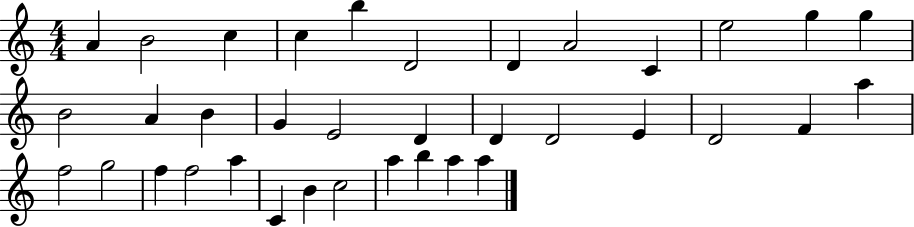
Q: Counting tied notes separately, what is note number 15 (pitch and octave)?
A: B4